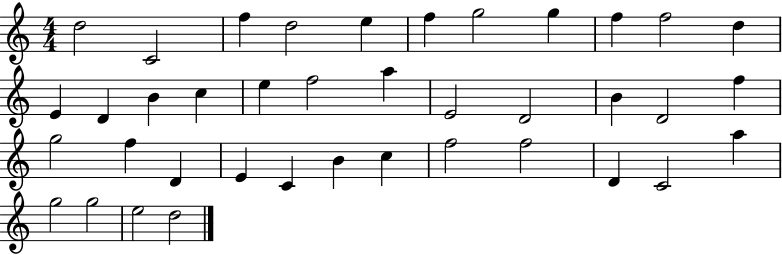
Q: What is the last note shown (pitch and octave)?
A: D5